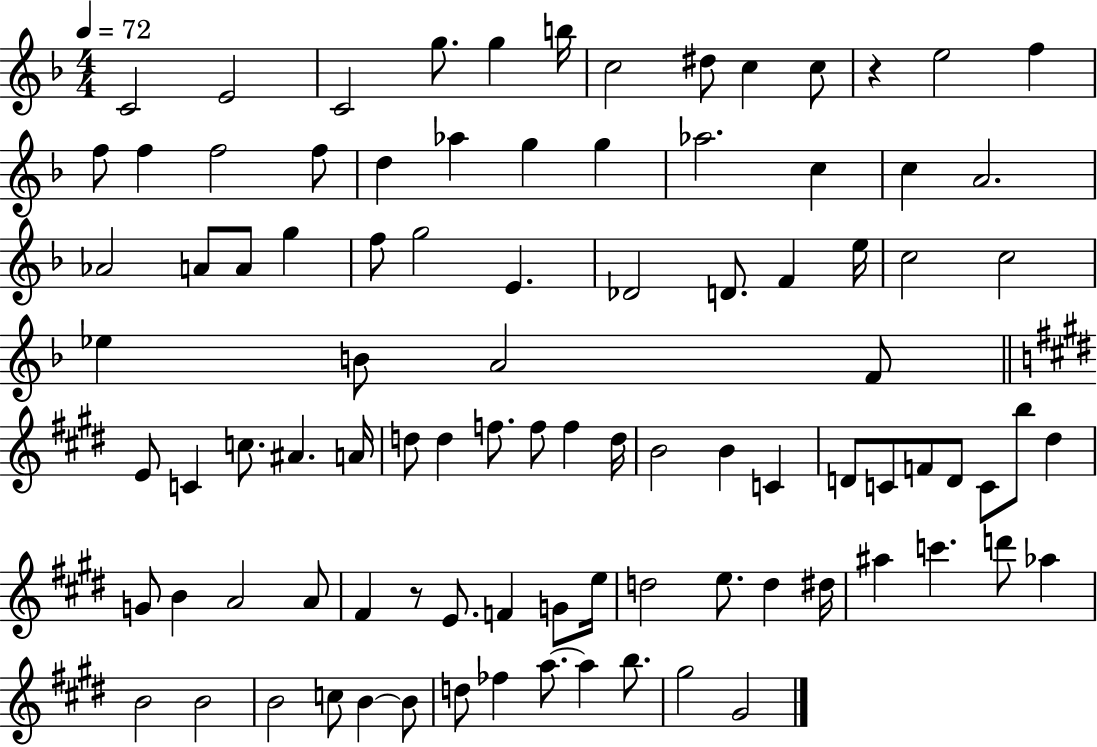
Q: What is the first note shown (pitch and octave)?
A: C4